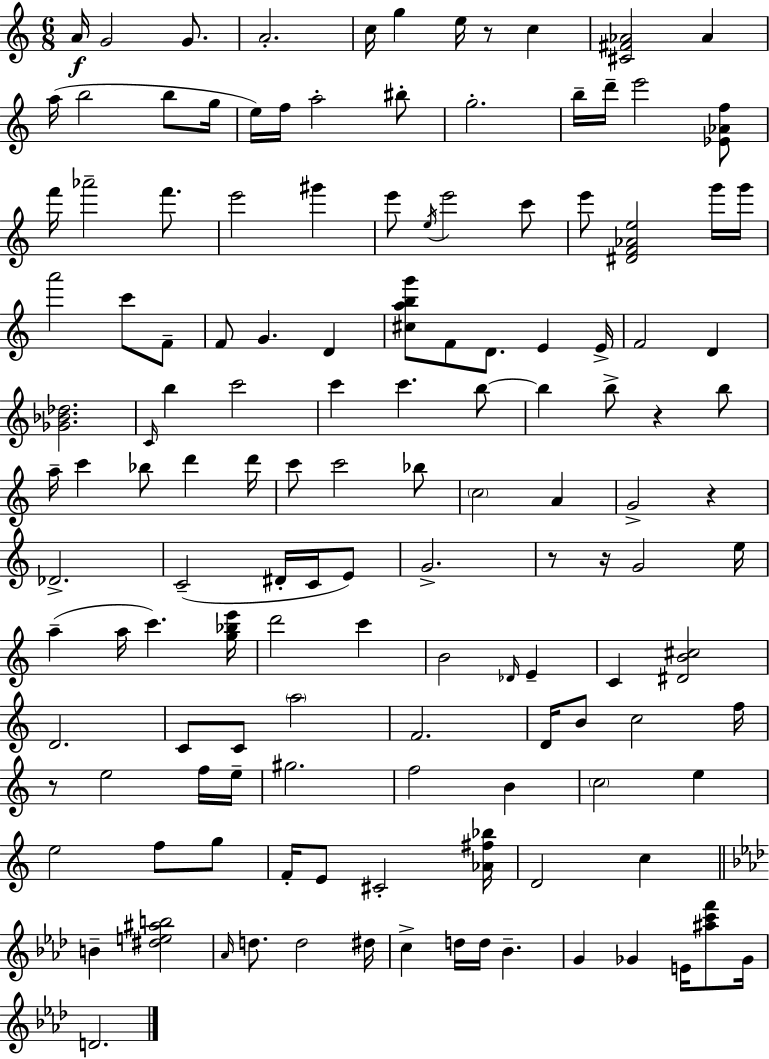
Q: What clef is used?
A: treble